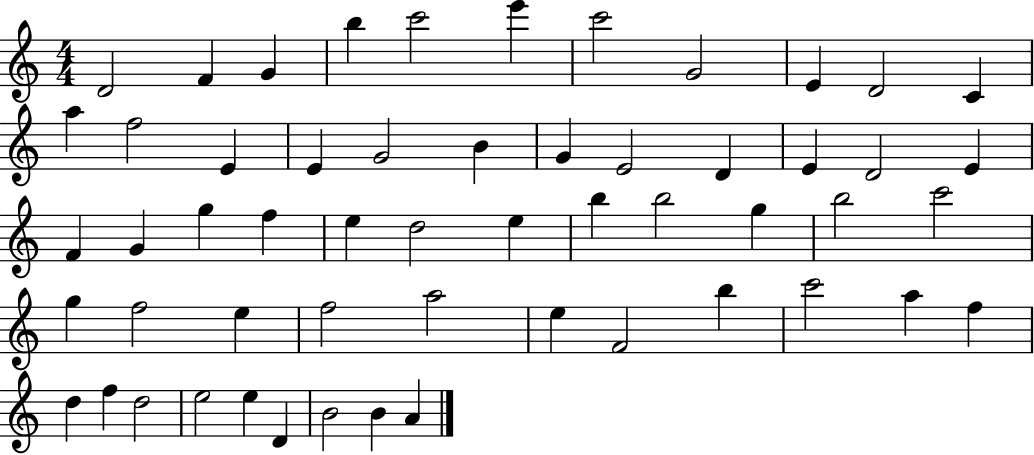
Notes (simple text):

D4/h F4/q G4/q B5/q C6/h E6/q C6/h G4/h E4/q D4/h C4/q A5/q F5/h E4/q E4/q G4/h B4/q G4/q E4/h D4/q E4/q D4/h E4/q F4/q G4/q G5/q F5/q E5/q D5/h E5/q B5/q B5/h G5/q B5/h C6/h G5/q F5/h E5/q F5/h A5/h E5/q F4/h B5/q C6/h A5/q F5/q D5/q F5/q D5/h E5/h E5/q D4/q B4/h B4/q A4/q